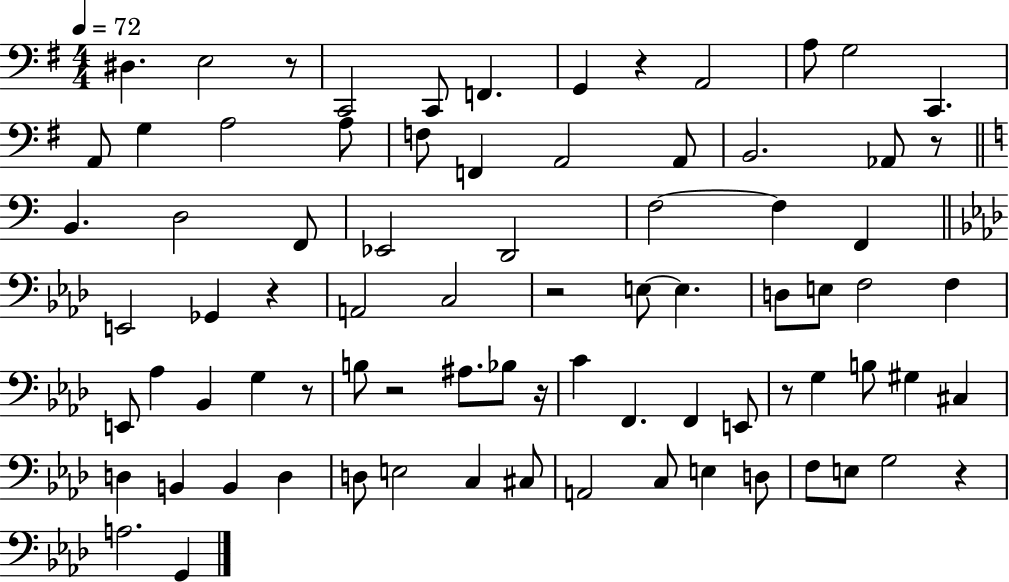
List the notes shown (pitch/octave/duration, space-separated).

D#3/q. E3/h R/e C2/h C2/e F2/q. G2/q R/q A2/h A3/e G3/h C2/q. A2/e G3/q A3/h A3/e F3/e F2/q A2/h A2/e B2/h. Ab2/e R/e B2/q. D3/h F2/e Eb2/h D2/h F3/h F3/q F2/q E2/h Gb2/q R/q A2/h C3/h R/h E3/e E3/q. D3/e E3/e F3/h F3/q E2/e Ab3/q Bb2/q G3/q R/e B3/e R/h A#3/e. Bb3/e R/s C4/q F2/q. F2/q E2/e R/e G3/q B3/e G#3/q C#3/q D3/q B2/q B2/q D3/q D3/e E3/h C3/q C#3/e A2/h C3/e E3/q D3/e F3/e E3/e G3/h R/q A3/h. G2/q